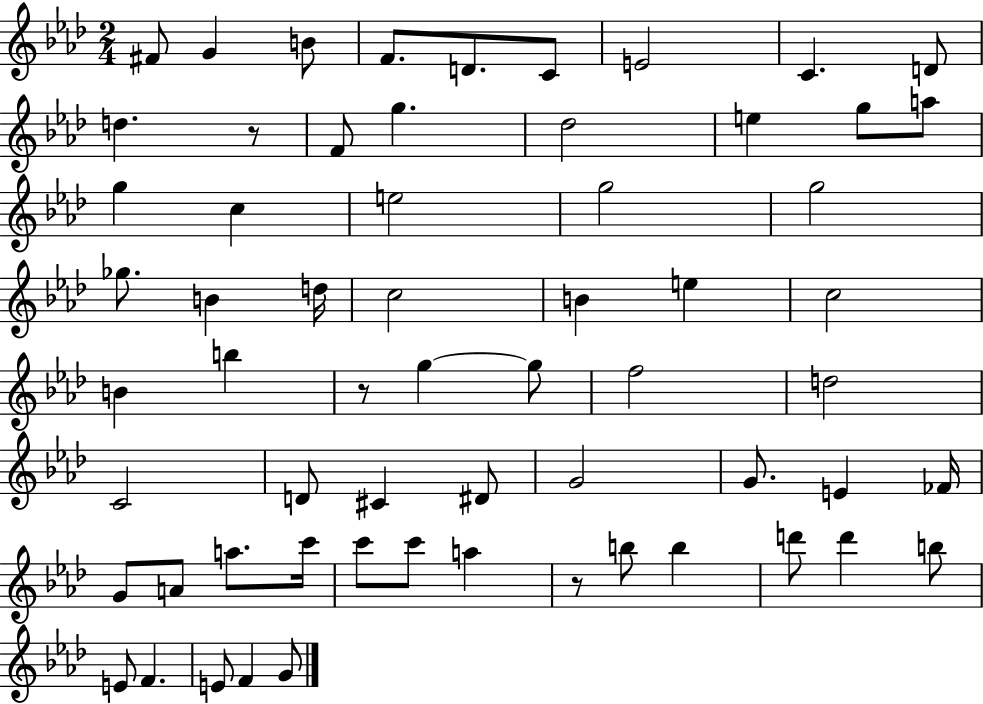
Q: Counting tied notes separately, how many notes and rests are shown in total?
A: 62